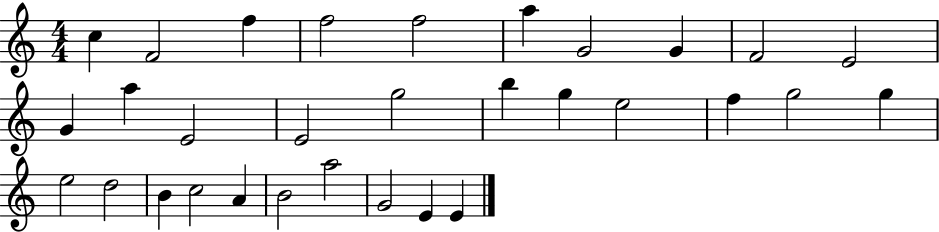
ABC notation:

X:1
T:
M:4/4
L:1/8
K:C
c2 F4 f2 | f4 f4 | a2 G4 G2 | F4 E4 |
G2 a2 E4 | E4 g4 | b2 g2 e4 | f2 g4 g2 |
e4 d4 | B2 c4 A2 | B4 a4 | G4 E2 E2 |]